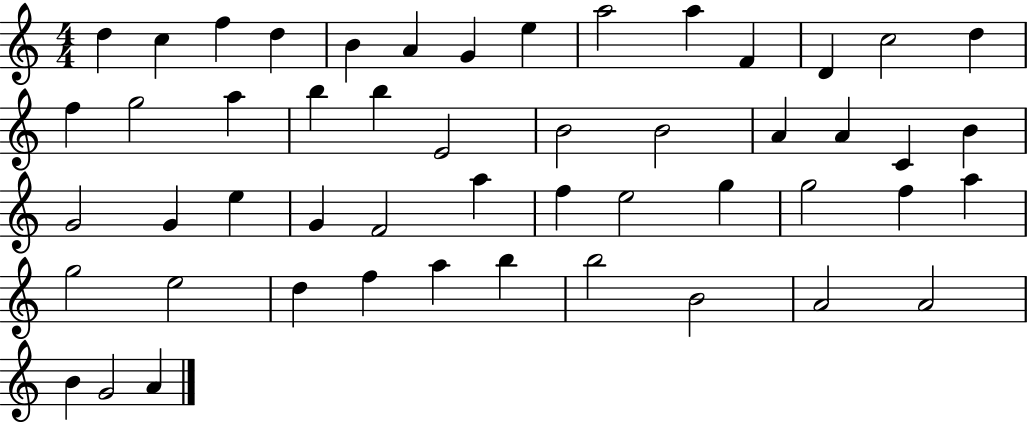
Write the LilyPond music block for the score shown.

{
  \clef treble
  \numericTimeSignature
  \time 4/4
  \key c \major
  d''4 c''4 f''4 d''4 | b'4 a'4 g'4 e''4 | a''2 a''4 f'4 | d'4 c''2 d''4 | \break f''4 g''2 a''4 | b''4 b''4 e'2 | b'2 b'2 | a'4 a'4 c'4 b'4 | \break g'2 g'4 e''4 | g'4 f'2 a''4 | f''4 e''2 g''4 | g''2 f''4 a''4 | \break g''2 e''2 | d''4 f''4 a''4 b''4 | b''2 b'2 | a'2 a'2 | \break b'4 g'2 a'4 | \bar "|."
}